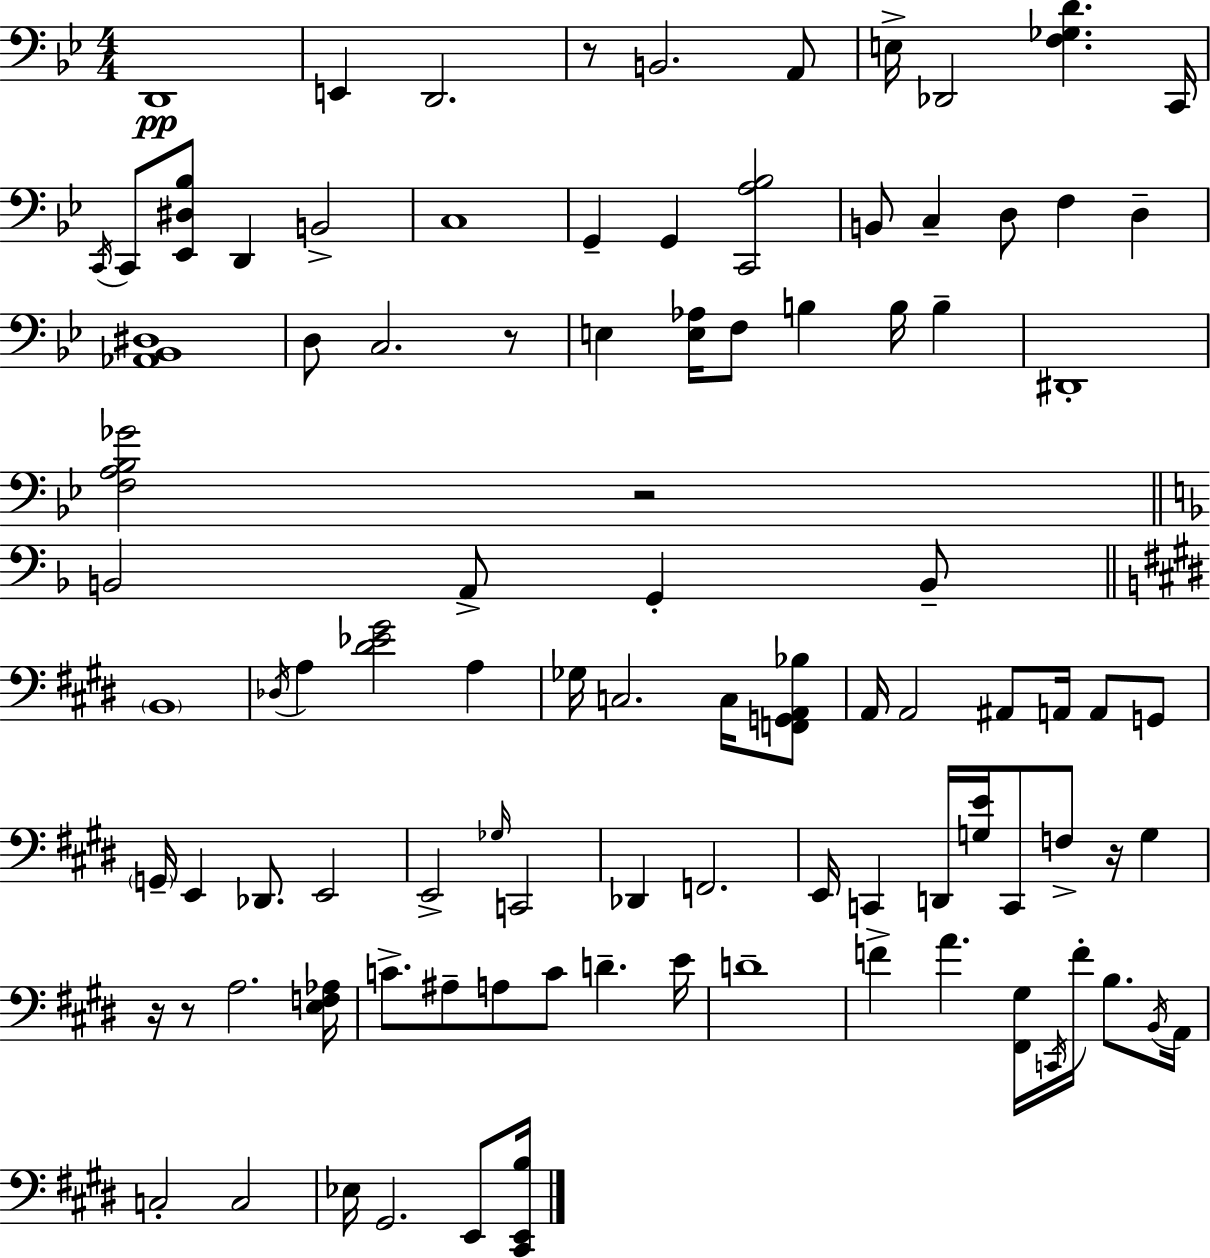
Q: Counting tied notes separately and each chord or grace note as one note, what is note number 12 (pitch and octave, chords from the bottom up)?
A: [Eb2,D#3,Bb3]